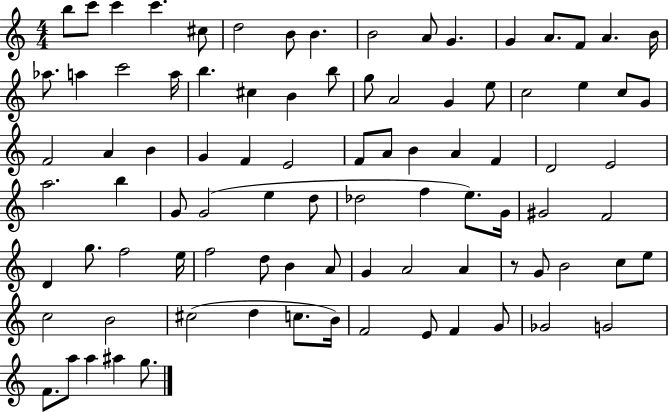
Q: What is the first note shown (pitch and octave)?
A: B5